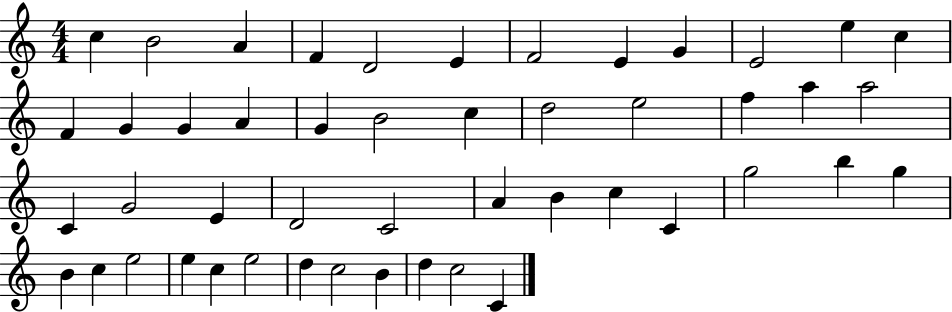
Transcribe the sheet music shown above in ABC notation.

X:1
T:
M:4/4
L:1/8
K:C
c2 B4 A2 | F2 D4 E2 | F4 E2 G2 | E4 e2 c2 |
F2 G2 G2 A2 | G2 B4 c2 | d4 e4 | f2 a2 a4 |
C2 G4 E2 | D4 C4 | A2 B2 c2 C2 | g4 b2 g2 |
B2 c2 e4 | e2 c2 e4 | d2 c4 B2 | d2 c4 C2 |]